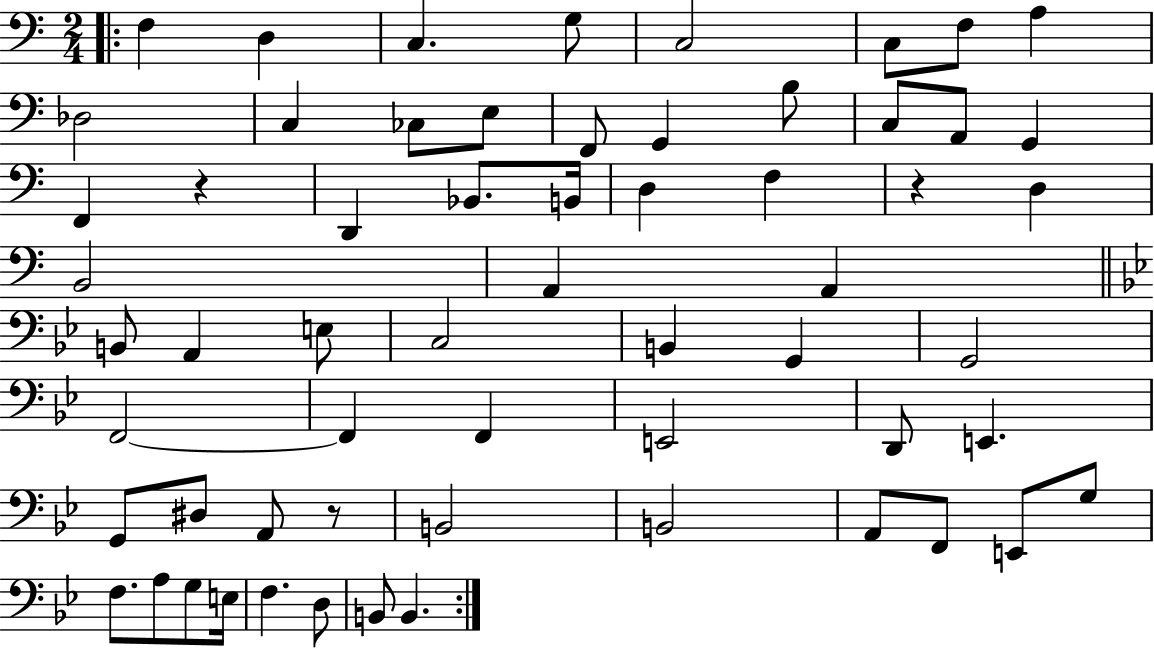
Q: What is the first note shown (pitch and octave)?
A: F3